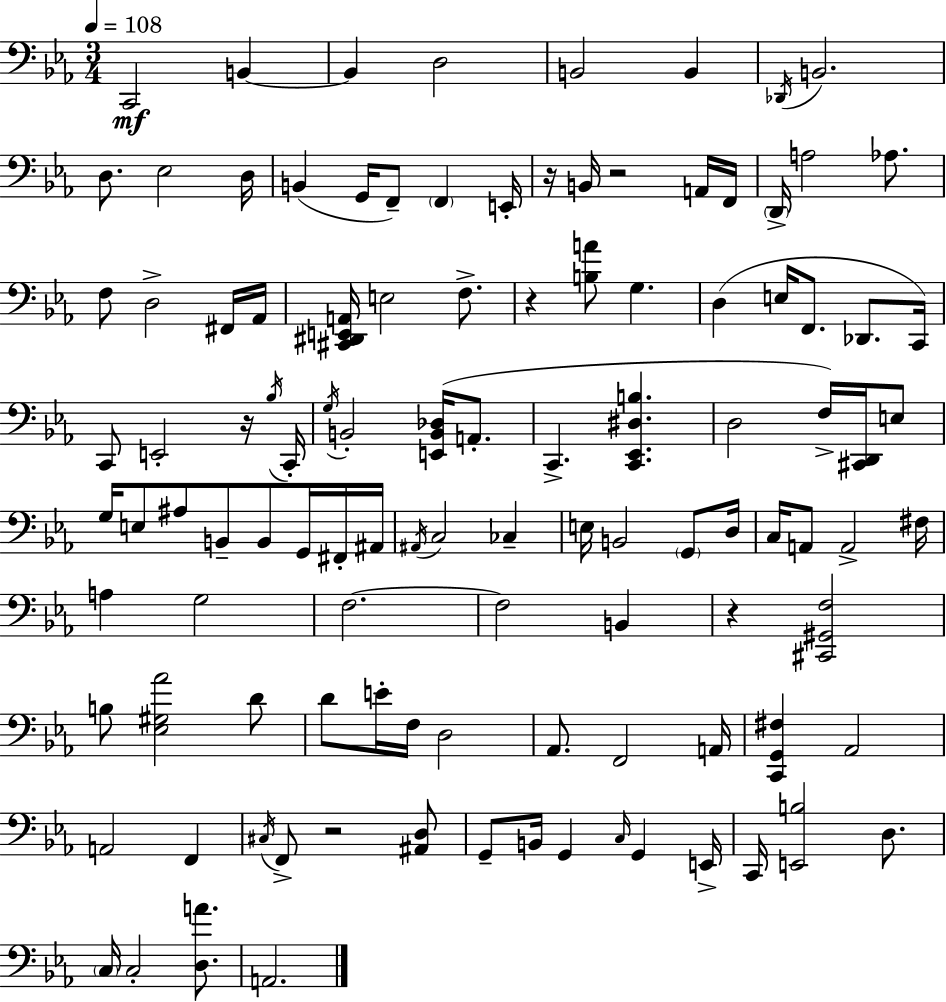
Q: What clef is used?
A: bass